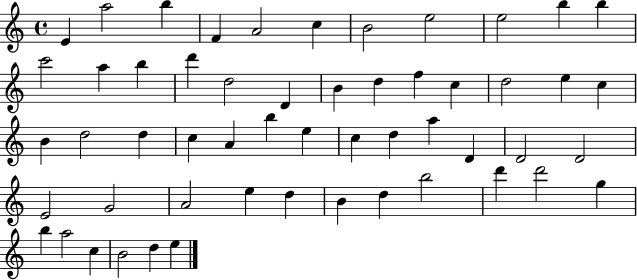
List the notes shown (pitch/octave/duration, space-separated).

E4/q A5/h B5/q F4/q A4/h C5/q B4/h E5/h E5/h B5/q B5/q C6/h A5/q B5/q D6/q D5/h D4/q B4/q D5/q F5/q C5/q D5/h E5/q C5/q B4/q D5/h D5/q C5/q A4/q B5/q E5/q C5/q D5/q A5/q D4/q D4/h D4/h E4/h G4/h A4/h E5/q D5/q B4/q D5/q B5/h D6/q D6/h G5/q B5/q A5/h C5/q B4/h D5/q E5/q